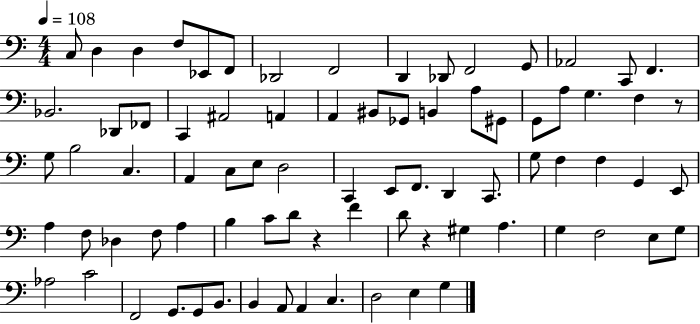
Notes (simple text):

C3/e D3/q D3/q F3/e Eb2/e F2/e Db2/h F2/h D2/q Db2/e F2/h G2/e Ab2/h C2/e F2/q. Bb2/h. Db2/e Fb2/e C2/q A#2/h A2/q A2/q B#2/e Gb2/e B2/q A3/e G#2/e G2/e A3/e G3/q. F3/q R/e G3/e B3/h C3/q. A2/q C3/e E3/e D3/h C2/q E2/e F2/e. D2/q C2/e. G3/e F3/q F3/q G2/q E2/e A3/q F3/e Db3/q F3/e A3/q B3/q C4/e D4/e R/q F4/q D4/e R/q G#3/q A3/q. G3/q F3/h E3/e G3/e Ab3/h C4/h F2/h G2/e. G2/e B2/e. B2/q A2/e A2/q C3/q. D3/h E3/q G3/q